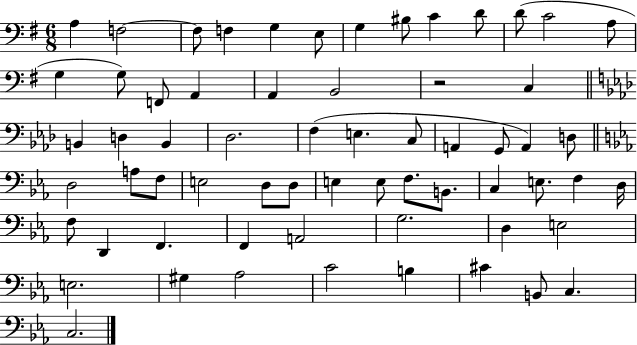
X:1
T:
M:6/8
L:1/8
K:G clef=bass
A,2 =F,4- | =F, =F,2 G,2 E, | G,2 ^B, C2 D | (D C4 A, |
G,2 G,) =F,, A,,2 | A,,2 B,,4 | z4 C,2 ||
K:Ab clef=bass
=B,,2 =D,2 =B,,2 | D,6 | (F,2 =E,3 C, | =A,,2 G,, =A,,2) =D, ||
K:Eb clef=bass
D,4 =A, F, | =E,4 D, D, | =E,2 =E, F,3/2 =B,,3/2 | C,2 =E,3/2 F,2 D,/2 |
F, D,,2 F,,3 | F,,2 =A,,4 | G,6 | D,2 =E,4 |
=E,6 | ^G,2 A,4 | C4 =B,2 | ^C2 =B,, =C,3 |
C,6 |]